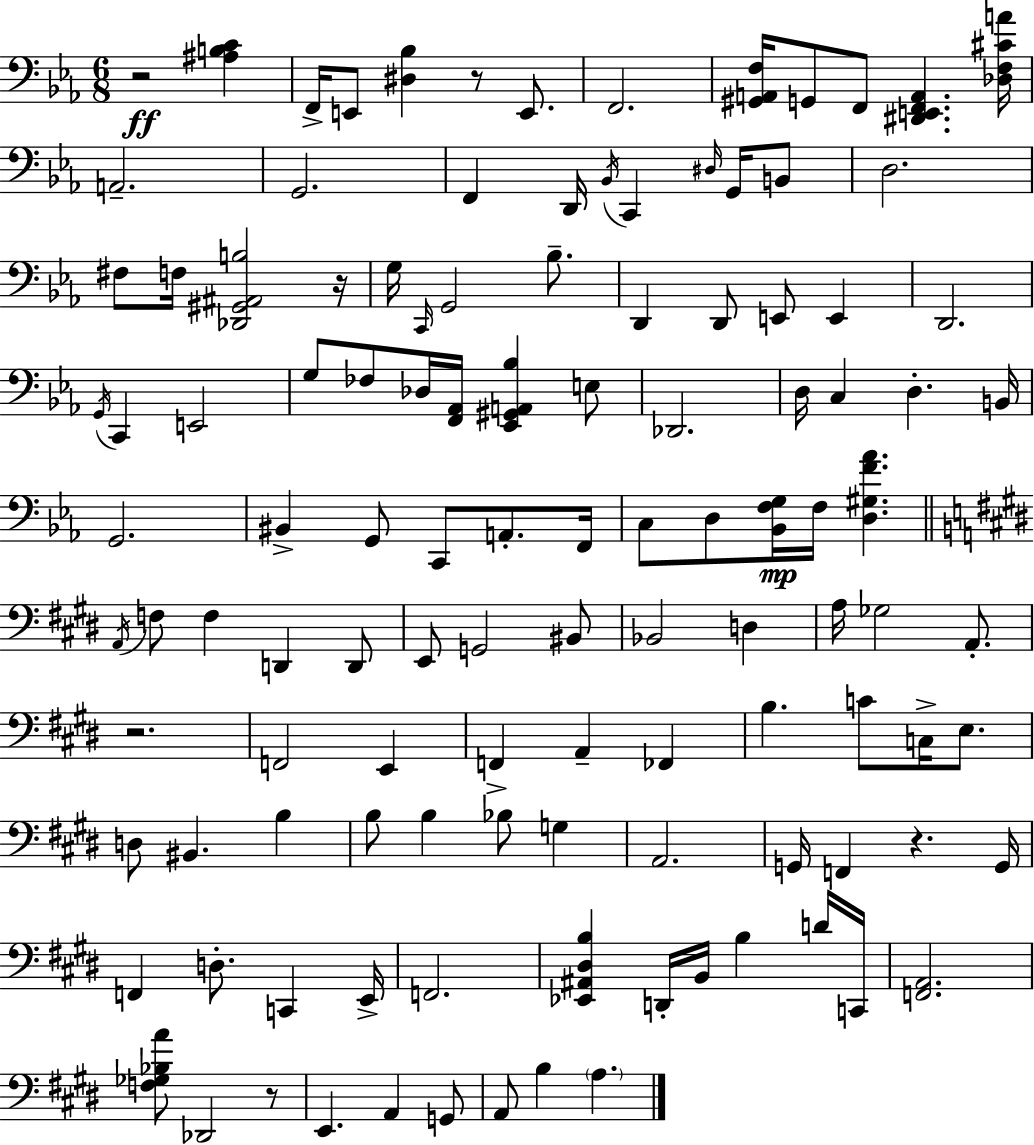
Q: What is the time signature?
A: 6/8